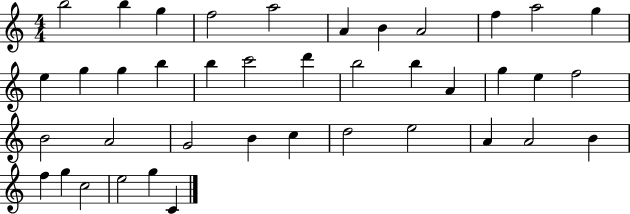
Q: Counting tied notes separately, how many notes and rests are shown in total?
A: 40